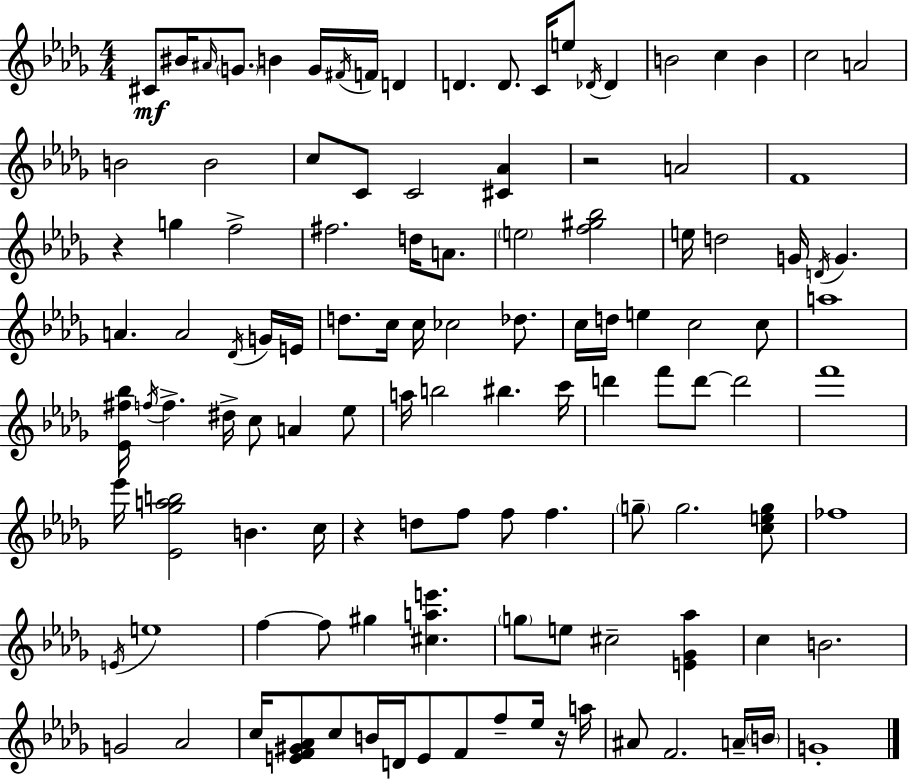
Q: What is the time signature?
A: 4/4